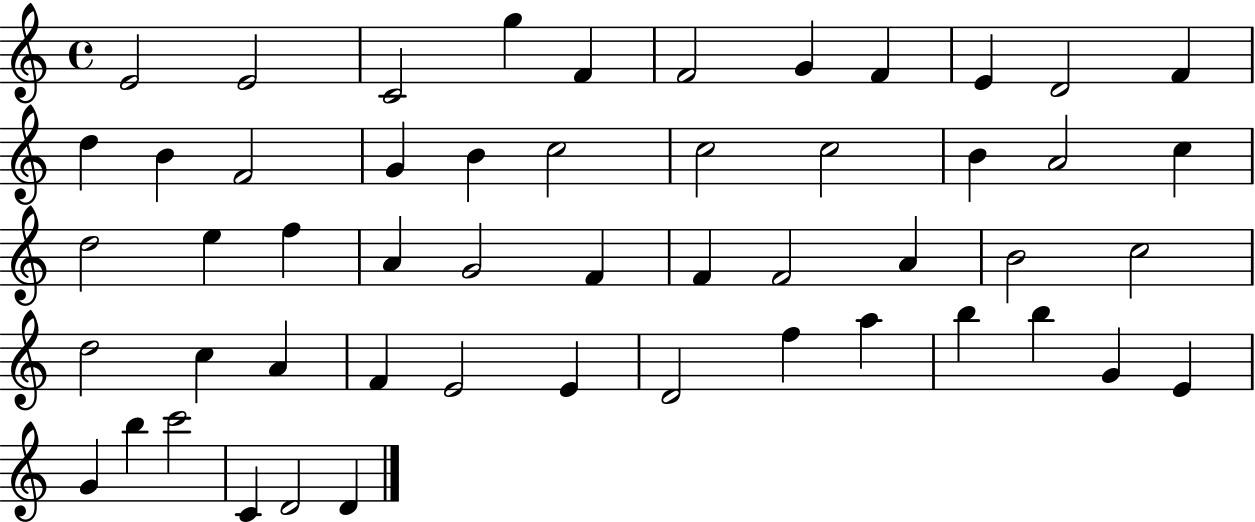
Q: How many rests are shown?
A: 0